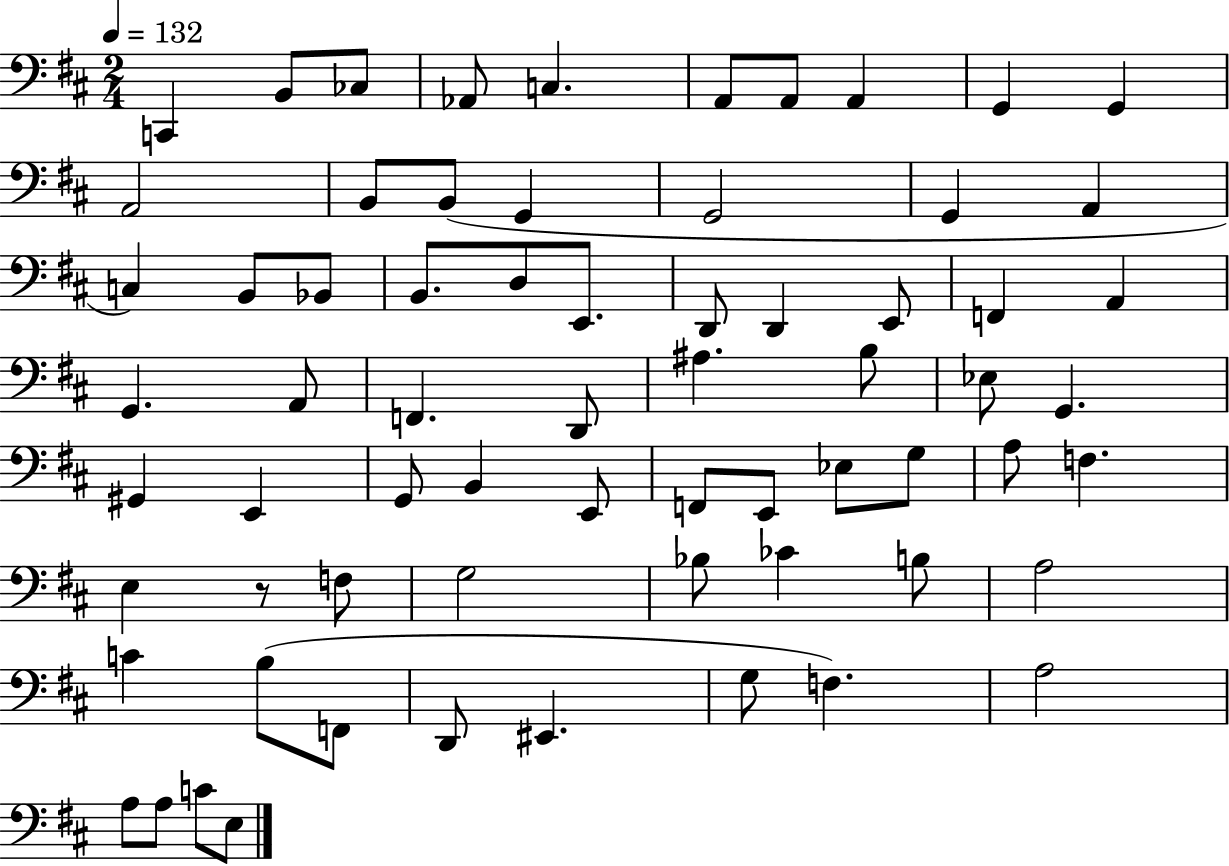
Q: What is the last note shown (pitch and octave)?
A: E3